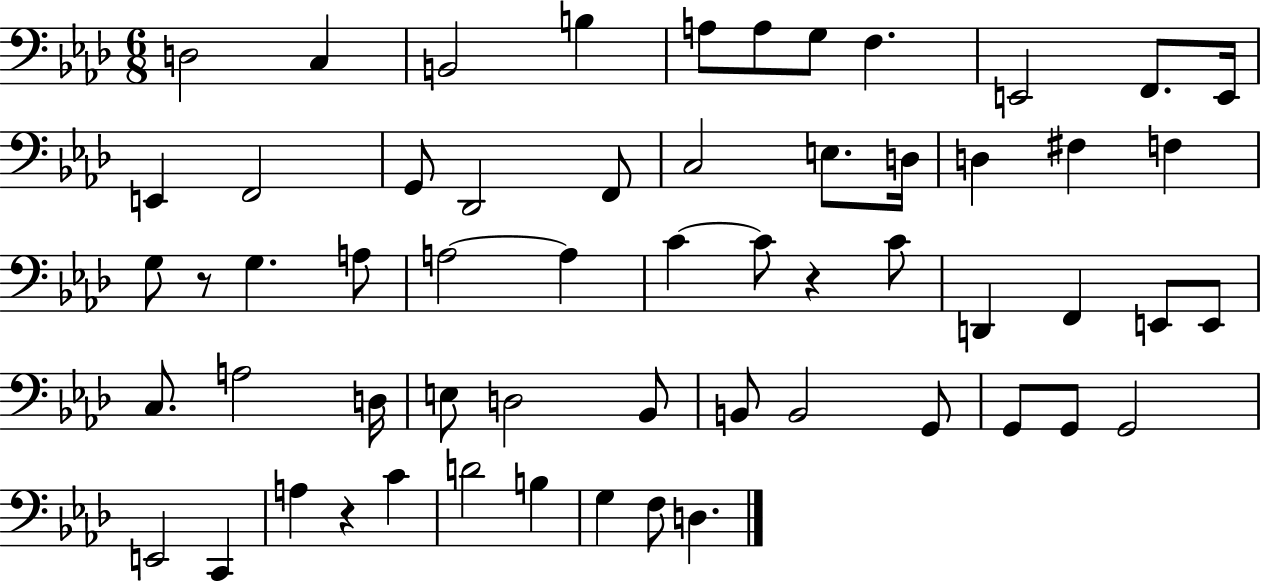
{
  \clef bass
  \numericTimeSignature
  \time 6/8
  \key aes \major
  d2 c4 | b,2 b4 | a8 a8 g8 f4. | e,2 f,8. e,16 | \break e,4 f,2 | g,8 des,2 f,8 | c2 e8. d16 | d4 fis4 f4 | \break g8 r8 g4. a8 | a2~ a4 | c'4~ c'8 r4 c'8 | d,4 f,4 e,8 e,8 | \break c8. a2 d16 | e8 d2 bes,8 | b,8 b,2 g,8 | g,8 g,8 g,2 | \break e,2 c,4 | a4 r4 c'4 | d'2 b4 | g4 f8 d4. | \break \bar "|."
}